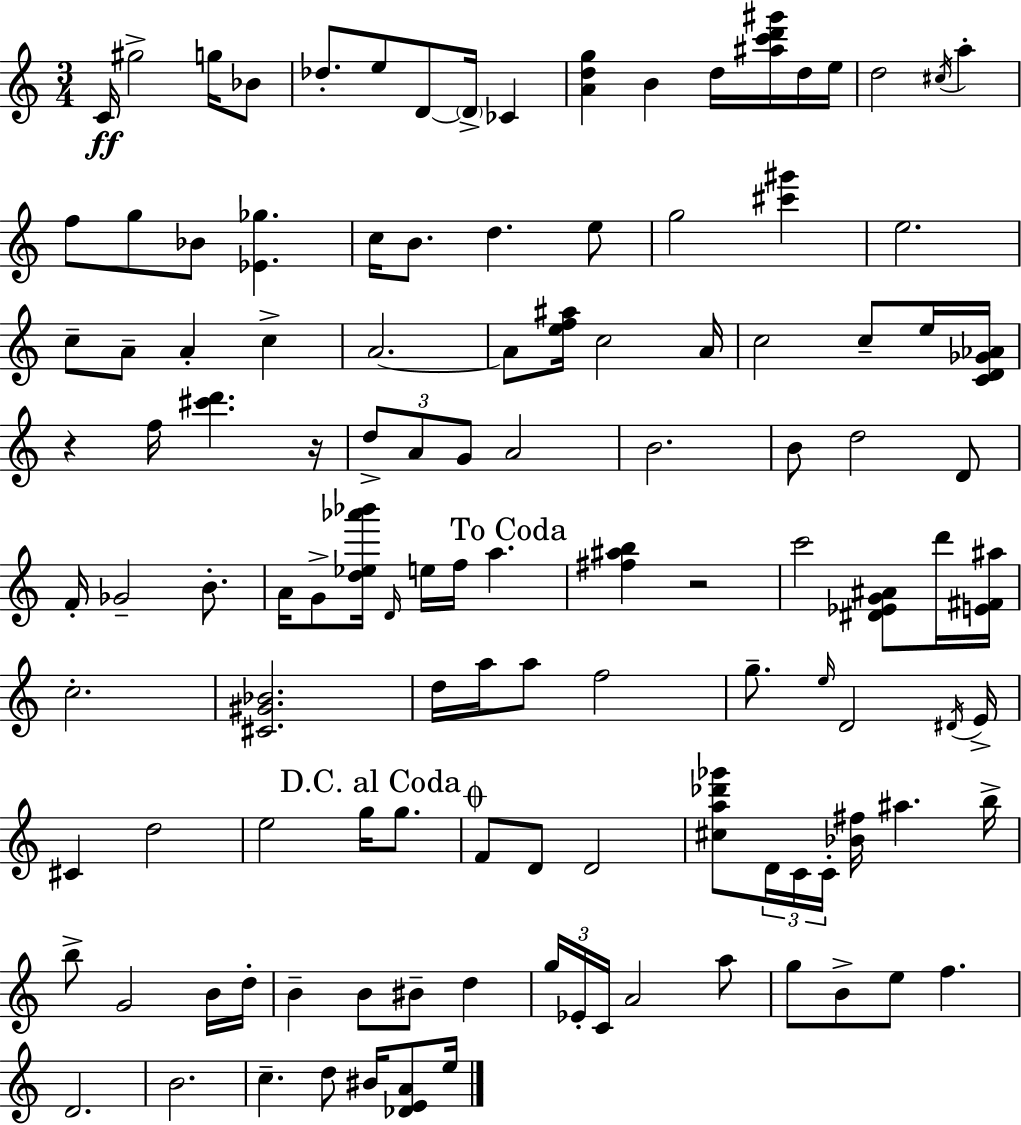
{
  \clef treble
  \numericTimeSignature
  \time 3/4
  \key a \minor
  c'16\ff gis''2-> g''16 bes'8 | des''8.-. e''8 d'8~ \parenthesize d'16-> ces'4 | <a' d'' g''>4 b'4 d''16 <ais'' c''' d''' gis'''>16 d''16 e''16 | d''2 \acciaccatura { cis''16 } a''4-. | \break f''8 g''8 bes'8 <ees' ges''>4. | c''16 b'8. d''4. e''8 | g''2 <cis''' gis'''>4 | e''2. | \break c''8-- a'8-- a'4-. c''4-> | a'2.~ | a'8 <e'' f'' ais''>16 c''2 a'16 | c''2 c''8-- e''16 <c' d' ges' aes'>16 | \break r4 f''16 <cis''' d'''>4. r16 | \tuplet 3/2 { d''8-> a'8 g'8 } a'2 | b'2. | b'8 d''2 d'8 | \break f'16-. ges'2-- b'8.-. | a'16 g'8-> <d'' ees'' aes''' bes'''>16 \grace { d'16 } e''16 f''16 a''4. | \once \override Score.RehearsalMark.break-visibility = #begin-of-line-invisible \once \override Score.RehearsalMark.self-alignment-X = #RIGHT \mark "To Coda" <fis'' ais'' b''>4 r2 | c'''2 <dis' ees' g' ais'>8 d'''16 <e' fis' ais''>16 | \break c''2.-. | <cis' gis' bes'>2. | d''16 a''16 a''8 f''2 | g''8.-- \grace { e''16 } d'2 \acciaccatura { dis'16 } e'16-> | \break cis'4 d''2 | e''2 g''16 g''8. | \once \override Score.RehearsalMark.break-visibility = #begin-of-line-invisible \once \override Score.RehearsalMark.self-alignment-X = #RIGHT \mark "D.C. al Coda" <>^\markup { \musicglyph "scripts.coda" } f'8 d'8 d'2 | <cis'' a'' des''' ges'''>8 \tuplet 3/2 { d'16 c'16 c'16-. } <bes' fis''>16 ais''4. b''16-> | \break b''8-> g'2 b'16 d''16-. | b'4-- b'8 bis'8-- d''4 | \tuplet 3/2 { g''16 ees'16-. c'16 } a'2 a''8 | g''8 b'8-> e''8 f''4. | \break d'2. | b'2. | c''4.-- d''8 bis'16 <des' e' a'>8 e''16 | \bar "|."
}